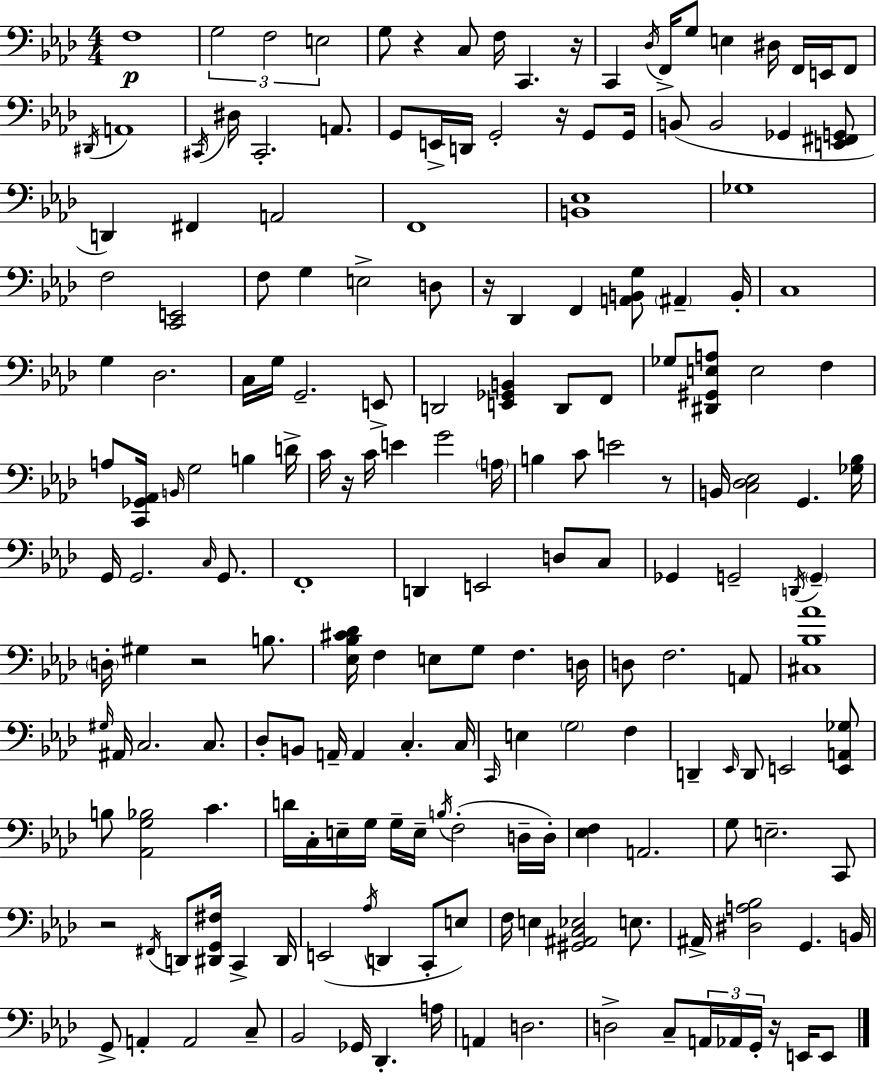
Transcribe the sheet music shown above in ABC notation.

X:1
T:
M:4/4
L:1/8
K:Fm clef=bass
!p!F,8 | (3G,4 F,4 =E,4 | G, z2 C, F,/2 C,,3 z/2 | C,,2 {/D,/2} !accent!F,,/2 G, =E,2 ^D,/2 F,,/2 =E,,/2 F,, |
{/^D,,/2} =A,,8 | {/^C,,/2} ^D,/2 .^C,,6 =A,,3/2 | G,, !accent!=E,,/2 =D,,/2 .G,,4 z/2 G,, G,,/2 | (=B,, =B,,4 _G,,2 [=E,,^F,,=G,,] |
=D,,2) ^F,,2 =A,,4 | F,,8 | [=B,,E,]8 | _G,8 |
F,4 [C,,=E,,]4 | F, G,2 !accent!=E,4 =D, | z/2 D,,2 F,,2 [=A,,=B,,G,] !tenuto!^A,,2 .=B,,/2 | C,8 |
G,2 D,6 | C,/2 G,/2 !tenuto!G,,6 !accent!=E,, | =D,,4 [=E,,_G,,=B,,]2 =D,, F,, | _G, [^D,,^G,,=E,=A,] =E,4 F,2 |
=A, [C,,_G,,_A,,]/2 {=B,,/2} =G,4 =B,2 !accent!=D/2 | C/2 z/2 C/2 =E2 G4 =A,/2 | =B,2 C =E4 z | =B,,/2 [C,D,E,]4 G,,3 [_G,_B,]/2 |
G,,/2 G,,6 {C,/2} G,,3/2 | .F,,8 | =D,,2 =E,,4 =D, C, | _G,,2 !tenuto!=G,,4 {/=D,,/2} !tenuto!=G,,2 |
.=D,/2 ^G,2 z4 =B,3/2 | [E,B,^CD]/2 F,2 =E, G, F,3 =D,/2 | =D, F,6 =A,, | [^C,B,A]8 |
{^G,/2} ^A,,/2 C,6 C,3/2 | .D, =B,, !tenuto!=A,,/2 =A,,2 .C,3 C,/2 | {C,,/2} =E,2 G,4 F,2 | !tenuto!=D,,2 {E,,/2} =D,, =E,,4 [=E,,=A,,_G,] |
=B, [A,,G,_B,]4 C3 | =D/2 .C,/2 !tenuto!=E,/2 G,/2 !tenuto!G,/2 !tenuto!=E,/2 {/=B,/2} (.F,4 !tenuto!=D,/2 .=D,/2) | [E,F,]2 =A,,6 | G, !tenuto!=E,6 C,, |
z4 {/^F,,/2} =D,, [^D,,G,,^F,]/2 !accent!C,,2 ^D,,/2 | (=E,,4 {/A,/2} =D,,2 .C,, =E,) | F,/2 =E,2 [^G,,^A,,C,_E,]4 =E,3/2 | !accent!^A,,/2 [^D,=A,B,]4 G,,3 =B,,/2 |
!accent!G,, .=A,,2 =A,,4 !tenuto!C, | B,,4 _G,,/2 .D,,3 =A,/2 | =A,,2 =D,6 | !accent!=D,4 !tenuto!C, (3=A,,/2 _A,,/2 .G,,/2 z/2 =E,,/2 =E,, |]